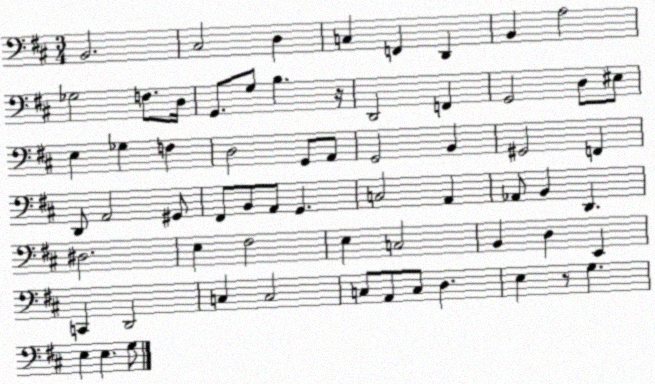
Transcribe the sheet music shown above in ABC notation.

X:1
T:
M:3/4
L:1/8
K:D clef=bass
B,,6 | C,4 D,2 | =C,2 =F,,2 D,,2 | B,,2 A,4 |
_G,4 =F,3/2 D,/2 | G,,3/2 G, B,3 z/2 | D,,4 =F,,2 | G,,4 D, ^E, |
E,2 _G,2 =F,2 | D,4 G,, A,, | G,,4 B,,2 | ^G,,4 =F,,2 |
D,, A,,4 ^G,, | F,, B,, A,, G,,3 | =C,4 A,,2 | _A,, B,,2 D,,3 |
^D,6 | E,2 F,4 | E,2 =C,4 | B,,2 D,2 E,,2 |
=C,,2 D,,4 | =C,2 =C,4 | =C, A,, =C, D,3 | E,2 z G,3 |
E,2 E,3 G, |]